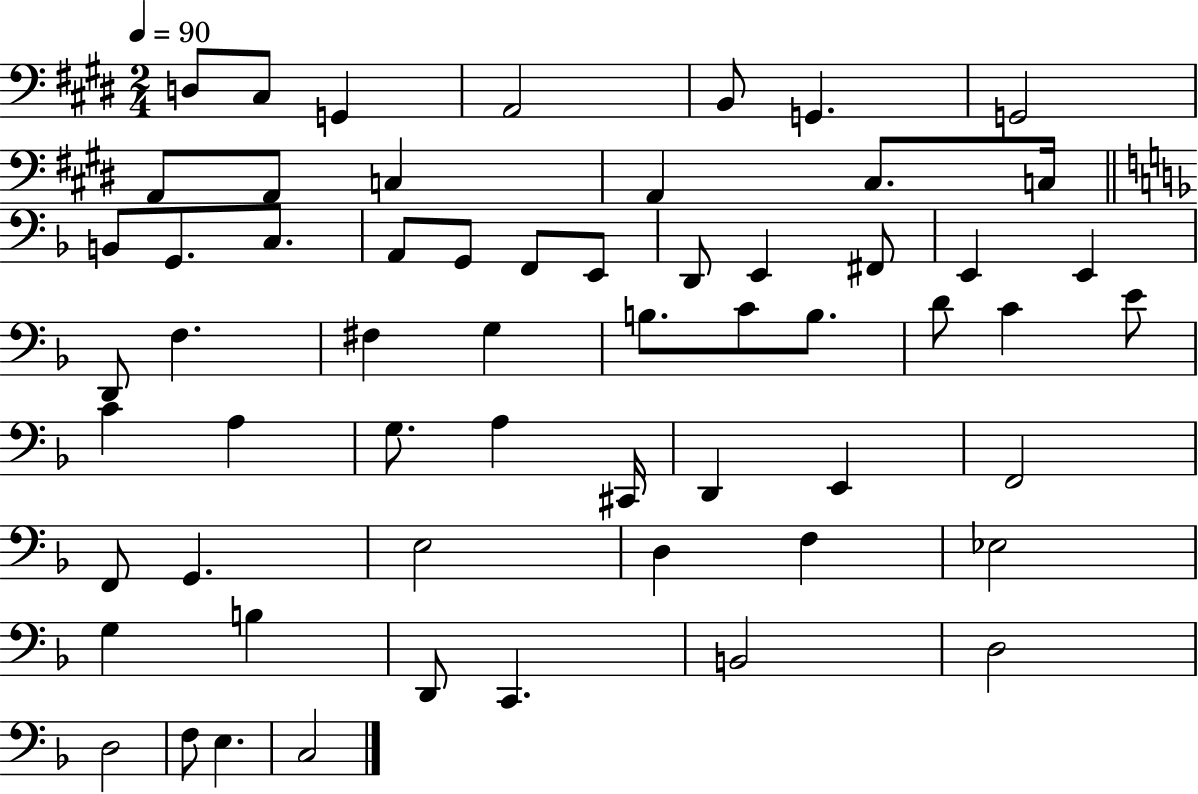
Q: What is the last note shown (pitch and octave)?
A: C3